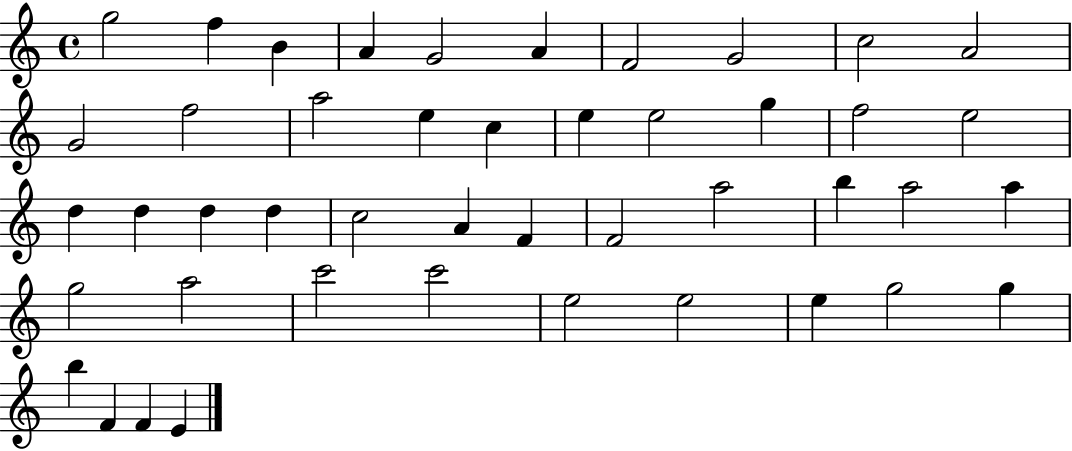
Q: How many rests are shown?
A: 0